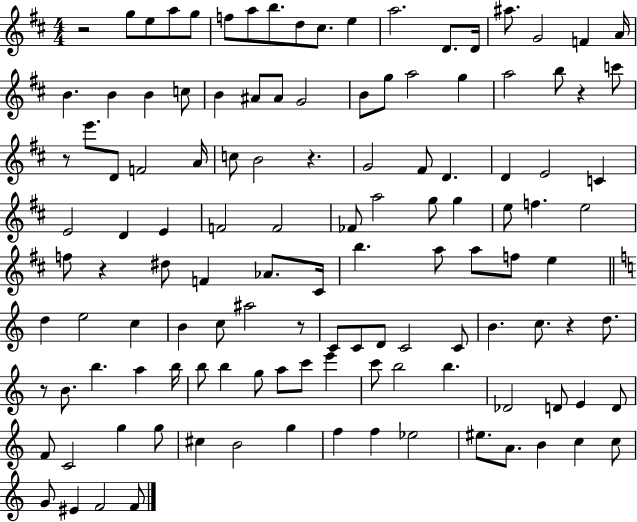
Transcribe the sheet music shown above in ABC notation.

X:1
T:
M:4/4
L:1/8
K:D
z4 g e a g | =f a b3/2 d c3/2 e2 | a6 D3/2 D/2 | ^a3/2 G4 =F2 =A/2 |
B3 B2 B2 =c | B2 ^A ^A G4 | B g a4 g2 | a4 b z2 =c' |
z e'3/2 D =F4 A/2 | =c B4 z3 | G4 F D3 | D2 E4 =C2 |
E4 D2 E2 | =F4 =F4 | _F a4 g g2 | e =f3 e4 |
=f z2 ^d =F2 _A3/2 C/2 | b3 a a =f e2 ||
K:C
d2 e4 c2 | B2 c ^a4 z | C C D C4 C | B3 c3/2 z2 d3/2 |
z B3/2 b3 a2 b/2 | b b2 g a c' e'2 | c' b4 b3 | _D4 =D E2 =D |
F C4 g2 g | ^c2 B4 g2 | f2 f2 _e4 | ^e3/2 A3/2 B2 c2 c |
G ^E2 F4 F |]